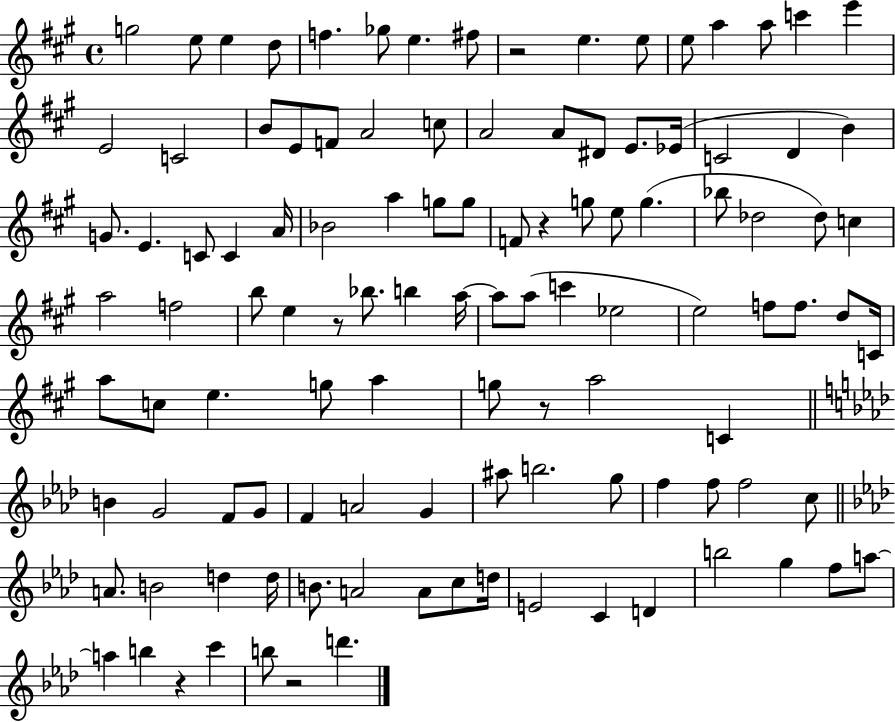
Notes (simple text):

G5/h E5/e E5/q D5/e F5/q. Gb5/e E5/q. F#5/e R/h E5/q. E5/e E5/e A5/q A5/e C6/q E6/q E4/h C4/h B4/e E4/e F4/e A4/h C5/e A4/h A4/e D#4/e E4/e. Eb4/s C4/h D4/q B4/q G4/e. E4/q. C4/e C4/q A4/s Bb4/h A5/q G5/e G5/e F4/e R/q G5/e E5/e G5/q. Bb5/e Db5/h Db5/e C5/q A5/h F5/h B5/e E5/q R/e Bb5/e. B5/q A5/s A5/e A5/e C6/q Eb5/h E5/h F5/e F5/e. D5/e C4/s A5/e C5/e E5/q. G5/e A5/q G5/e R/e A5/h C4/q B4/q G4/h F4/e G4/e F4/q A4/h G4/q A#5/e B5/h. G5/e F5/q F5/e F5/h C5/e A4/e. B4/h D5/q D5/s B4/e. A4/h A4/e C5/e D5/s E4/h C4/q D4/q B5/h G5/q F5/e A5/e A5/q B5/q R/q C6/q B5/e R/h D6/q.